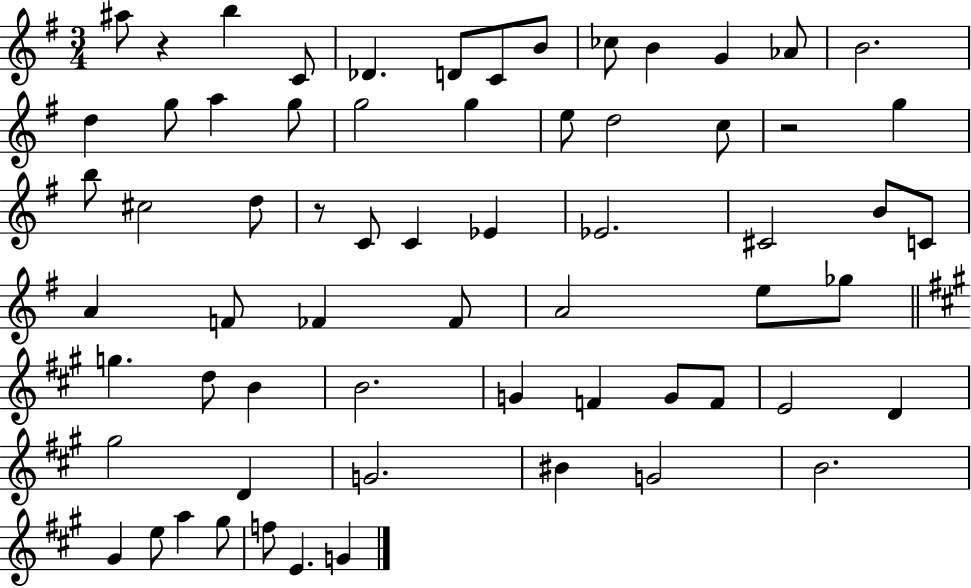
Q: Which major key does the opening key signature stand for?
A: G major